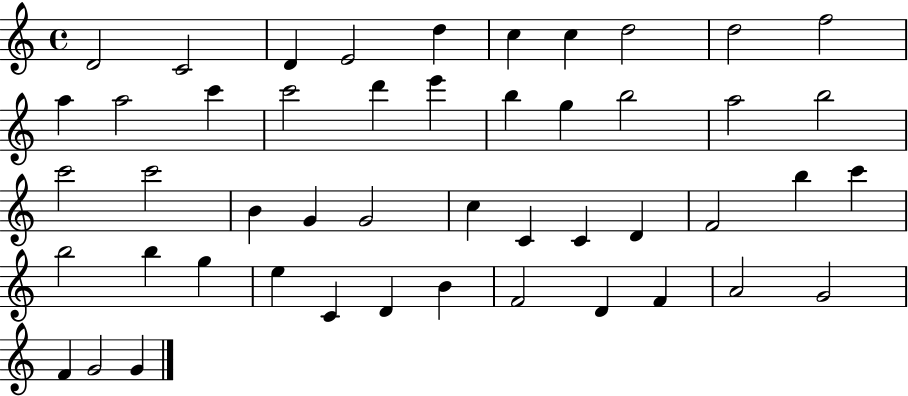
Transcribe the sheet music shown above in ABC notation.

X:1
T:
M:C
L:1/8
K:C
D4 C4 | D2 E4 d2 | c2 c2 d4 | d4 f4 |
a2 a4 c'2 | c'4 d'2 e'2 | b2 g2 b4 | a4 b4 |
c'4 c'4 | B2 G2 G4 | c2 C2 C2 D2 | F4 b2 c'2 |
b4 b2 g2 | e2 C2 D2 B2 | F4 D2 F2 | A4 G4 |
F2 G4 G2 |]